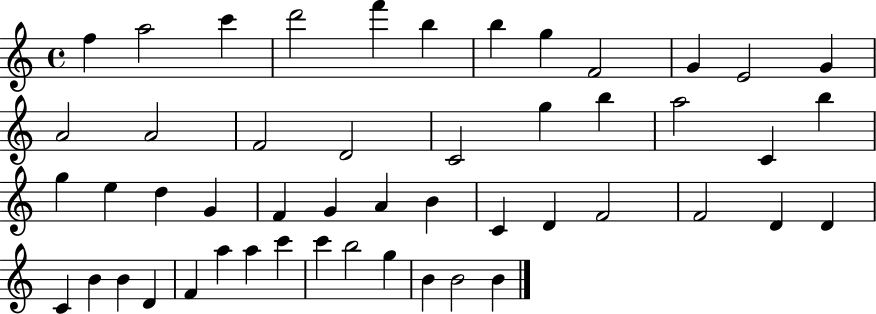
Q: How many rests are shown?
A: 0